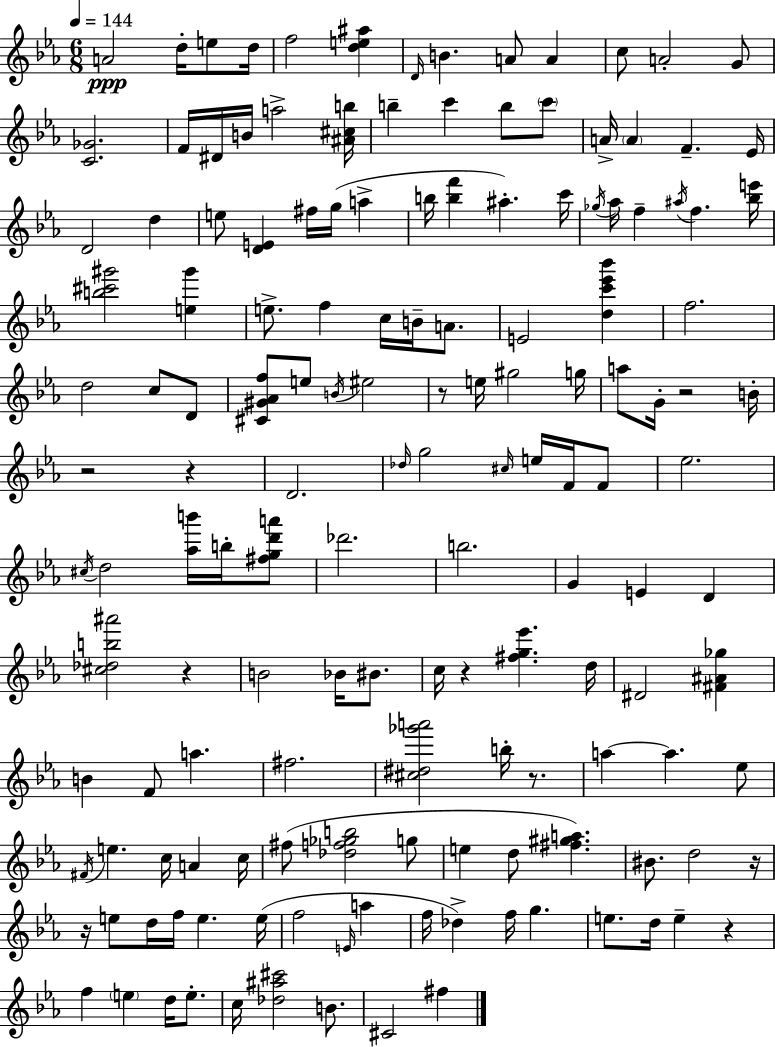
X:1
T:
M:6/8
L:1/8
Q:1/4=144
K:Eb
!ppp!=A4 .d/2 =e d/2 | f4 [d=e^a]2 | {D/2} =B3 =A =A2 | c .=A4 G |
[C_G]6 | F/2 ^D/2 =B/2 !accent!=a4 [^A^c=b]/2 | !tenuto!=b2 c'2 =b c' | !accent!=A/2 =A2 !tenuto!F3 E/2 |
D4 d2 | =e [D=E]2 ^f/2 (g/2 !accent!=a2 | =b/2 [=bf']2 .^a3) c'/2 | {/_g/2} a/2 !tenuto!f2 {/^a/2} f3 [b=e']/2 |
[=b^c'^g']4 [=e^g']2 | !accent!=e3/2 f2 c/2 !tenuto!=B/2 =A3/2 | =E4 [dc'_e'b']2 | f6 |
d4 c D | [^C^GAf] =e {/=B/2} ^e4 | z =e/2 ^g4 =g/2 | =a .G/2 z4 .=B/2 |
z4 z2 | D6 | {_d/2} g4 {^c/2} =e/2 F/2 F | e6 |
{/^c/2} d4 [a=b']/2 .=b/2 [^fgd'=a'] | _d'6 | =b6 | G2 =E2 D2 |
[^c_d=b^a']4 z2 | =B4 _B/2 ^B3/2 | c/2 z2 [^fge']3 d/2 | ^D4 [^F^A_g]2 |
=B2 F =a3 | ^f6 | [^c^d_g'=a']4 .=b/2 z3/2 | =a2- =a3 e |
{/^F/2} =e3 c/2 =A2 c/2 | (^f [_d=f_g=b]4 =g | =e2 d [^f^g=a]3) | ^B3/2 d4 z/2 |
z/2 =e d/2 f/2 =e3 (=e/2 | f4 {=E/2} =a2 | f/2 !accent!_d2) f/2 g3 | =e3/2 d/2 !tenuto!=e2 z2 |
f2 =e2 d/2 .=e3/2 | c/2 [_d^a^c']4 =B3/2 | ^C4 ^f2 |]